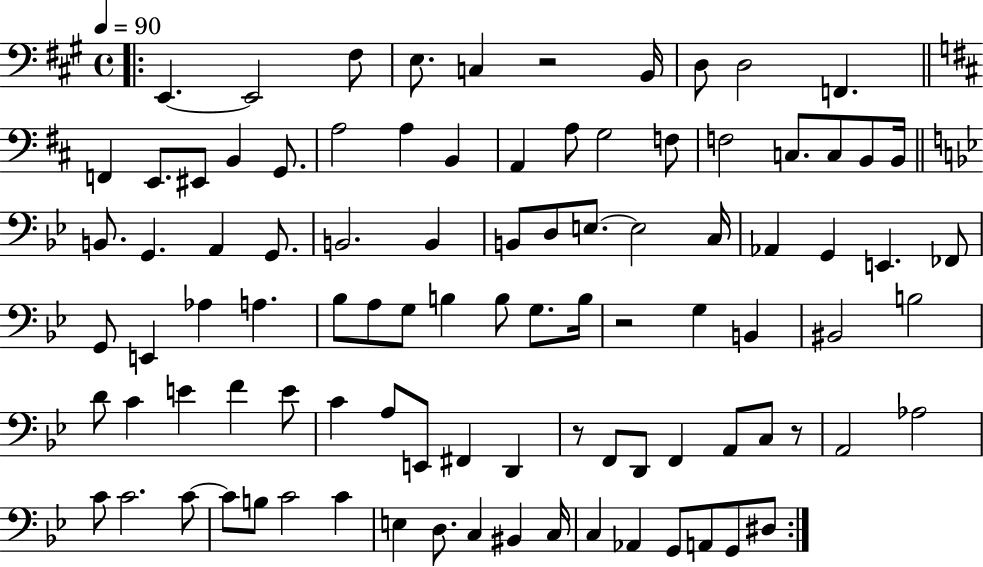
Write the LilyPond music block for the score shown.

{
  \clef bass
  \time 4/4
  \defaultTimeSignature
  \key a \major
  \tempo 4 = 90
  \repeat volta 2 { \bar ".|:" e,4.~ e,2 fis8 | e8. c4 r2 b,16 | d8 d2 f,4. | \bar "||" \break \key d \major f,4 e,8. eis,8 b,4 g,8. | a2 a4 b,4 | a,4 a8 g2 f8 | f2 c8. c8 b,8 b,16 | \break \bar "||" \break \key bes \major b,8. g,4. a,4 g,8. | b,2. b,4 | b,8 d8 e8.~ e2 c16 | aes,4 g,4 e,4. fes,8 | \break g,8 e,4 aes4 a4. | bes8 a8 g8 b4 b8 g8. b16 | r2 g4 b,4 | bis,2 b2 | \break d'8 c'4 e'4 f'4 e'8 | c'4 a8 e,8 fis,4 d,4 | r8 f,8 d,8 f,4 a,8 c8 r8 | a,2 aes2 | \break c'8 c'2. c'8~ | c'8 b8 c'2 c'4 | e4 d8. c4 bis,4 c16 | c4 aes,4 g,8 a,8 g,8 dis8 | \break }
}